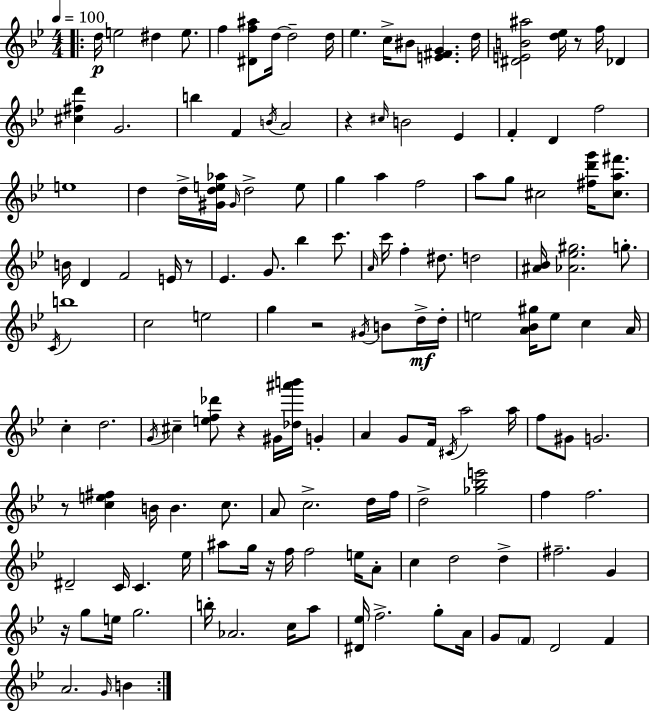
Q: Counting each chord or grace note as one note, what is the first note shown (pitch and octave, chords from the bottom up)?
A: D5